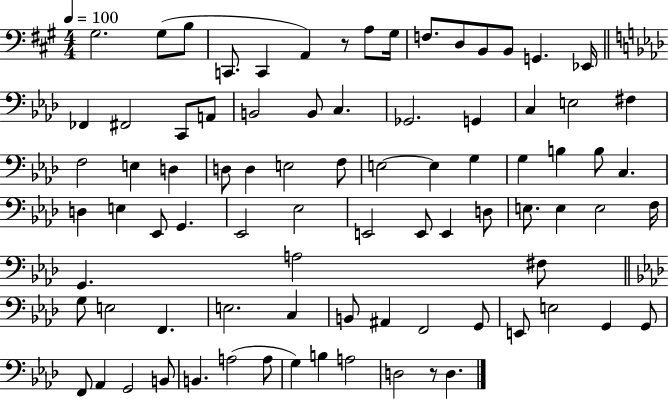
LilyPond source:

{
  \clef bass
  \numericTimeSignature
  \time 4/4
  \key a \major
  \tempo 4 = 100
  gis2. gis8( b8 | c,8. c,4 a,4) r8 a8 gis16 | f8. d8 b,8 b,8 g,4. ees,16 | \bar "||" \break \key f \minor fes,4 fis,2 c,8 a,8 | b,2 b,8 c4. | ges,2. g,4 | c4 e2 fis4 | \break f2 e4 d4 | d8 d4 e2 f8 | e2~ e4 g4 | g4 b4 b8 c4. | \break d4 e4 ees,8 g,4. | ees,2 ees2 | e,2 e,8 e,4 d8 | e8. e4 e2 f16 | \break g,4. a2 fis8 | \bar "||" \break \key f \minor g8 e2 f,4. | e2. c4 | b,8 ais,4 f,2 g,8 | e,8 e2 g,4 g,8 | \break f,8 aes,4 g,2 b,8 | b,4. a2( a8 | g4) b4 a2 | d2 r8 d4. | \break \bar "|."
}